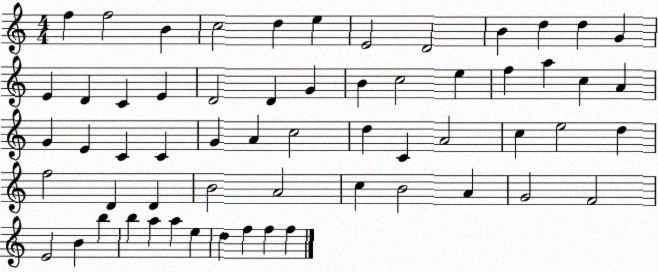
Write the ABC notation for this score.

X:1
T:
M:4/4
L:1/8
K:C
f2 f4 B2 | c4 d2 e2 | E4 D4 | B2 d2 d2 G2 |
E2 D2 C2 E2 | D4 D2 G2 | B2 c4 e2 | f2 a2 c2 A2 |
G2 E2 C2 C2 | G2 A2 c4 | d2 C2 A4 | c2 e4 d2 |
f4 D2 D2 | B4 A4 | c2 B4 A2 | G4 F4 |
E4 B2 b2 | b2 a2 a2 e2 | d2 f2 f2 f2 |]